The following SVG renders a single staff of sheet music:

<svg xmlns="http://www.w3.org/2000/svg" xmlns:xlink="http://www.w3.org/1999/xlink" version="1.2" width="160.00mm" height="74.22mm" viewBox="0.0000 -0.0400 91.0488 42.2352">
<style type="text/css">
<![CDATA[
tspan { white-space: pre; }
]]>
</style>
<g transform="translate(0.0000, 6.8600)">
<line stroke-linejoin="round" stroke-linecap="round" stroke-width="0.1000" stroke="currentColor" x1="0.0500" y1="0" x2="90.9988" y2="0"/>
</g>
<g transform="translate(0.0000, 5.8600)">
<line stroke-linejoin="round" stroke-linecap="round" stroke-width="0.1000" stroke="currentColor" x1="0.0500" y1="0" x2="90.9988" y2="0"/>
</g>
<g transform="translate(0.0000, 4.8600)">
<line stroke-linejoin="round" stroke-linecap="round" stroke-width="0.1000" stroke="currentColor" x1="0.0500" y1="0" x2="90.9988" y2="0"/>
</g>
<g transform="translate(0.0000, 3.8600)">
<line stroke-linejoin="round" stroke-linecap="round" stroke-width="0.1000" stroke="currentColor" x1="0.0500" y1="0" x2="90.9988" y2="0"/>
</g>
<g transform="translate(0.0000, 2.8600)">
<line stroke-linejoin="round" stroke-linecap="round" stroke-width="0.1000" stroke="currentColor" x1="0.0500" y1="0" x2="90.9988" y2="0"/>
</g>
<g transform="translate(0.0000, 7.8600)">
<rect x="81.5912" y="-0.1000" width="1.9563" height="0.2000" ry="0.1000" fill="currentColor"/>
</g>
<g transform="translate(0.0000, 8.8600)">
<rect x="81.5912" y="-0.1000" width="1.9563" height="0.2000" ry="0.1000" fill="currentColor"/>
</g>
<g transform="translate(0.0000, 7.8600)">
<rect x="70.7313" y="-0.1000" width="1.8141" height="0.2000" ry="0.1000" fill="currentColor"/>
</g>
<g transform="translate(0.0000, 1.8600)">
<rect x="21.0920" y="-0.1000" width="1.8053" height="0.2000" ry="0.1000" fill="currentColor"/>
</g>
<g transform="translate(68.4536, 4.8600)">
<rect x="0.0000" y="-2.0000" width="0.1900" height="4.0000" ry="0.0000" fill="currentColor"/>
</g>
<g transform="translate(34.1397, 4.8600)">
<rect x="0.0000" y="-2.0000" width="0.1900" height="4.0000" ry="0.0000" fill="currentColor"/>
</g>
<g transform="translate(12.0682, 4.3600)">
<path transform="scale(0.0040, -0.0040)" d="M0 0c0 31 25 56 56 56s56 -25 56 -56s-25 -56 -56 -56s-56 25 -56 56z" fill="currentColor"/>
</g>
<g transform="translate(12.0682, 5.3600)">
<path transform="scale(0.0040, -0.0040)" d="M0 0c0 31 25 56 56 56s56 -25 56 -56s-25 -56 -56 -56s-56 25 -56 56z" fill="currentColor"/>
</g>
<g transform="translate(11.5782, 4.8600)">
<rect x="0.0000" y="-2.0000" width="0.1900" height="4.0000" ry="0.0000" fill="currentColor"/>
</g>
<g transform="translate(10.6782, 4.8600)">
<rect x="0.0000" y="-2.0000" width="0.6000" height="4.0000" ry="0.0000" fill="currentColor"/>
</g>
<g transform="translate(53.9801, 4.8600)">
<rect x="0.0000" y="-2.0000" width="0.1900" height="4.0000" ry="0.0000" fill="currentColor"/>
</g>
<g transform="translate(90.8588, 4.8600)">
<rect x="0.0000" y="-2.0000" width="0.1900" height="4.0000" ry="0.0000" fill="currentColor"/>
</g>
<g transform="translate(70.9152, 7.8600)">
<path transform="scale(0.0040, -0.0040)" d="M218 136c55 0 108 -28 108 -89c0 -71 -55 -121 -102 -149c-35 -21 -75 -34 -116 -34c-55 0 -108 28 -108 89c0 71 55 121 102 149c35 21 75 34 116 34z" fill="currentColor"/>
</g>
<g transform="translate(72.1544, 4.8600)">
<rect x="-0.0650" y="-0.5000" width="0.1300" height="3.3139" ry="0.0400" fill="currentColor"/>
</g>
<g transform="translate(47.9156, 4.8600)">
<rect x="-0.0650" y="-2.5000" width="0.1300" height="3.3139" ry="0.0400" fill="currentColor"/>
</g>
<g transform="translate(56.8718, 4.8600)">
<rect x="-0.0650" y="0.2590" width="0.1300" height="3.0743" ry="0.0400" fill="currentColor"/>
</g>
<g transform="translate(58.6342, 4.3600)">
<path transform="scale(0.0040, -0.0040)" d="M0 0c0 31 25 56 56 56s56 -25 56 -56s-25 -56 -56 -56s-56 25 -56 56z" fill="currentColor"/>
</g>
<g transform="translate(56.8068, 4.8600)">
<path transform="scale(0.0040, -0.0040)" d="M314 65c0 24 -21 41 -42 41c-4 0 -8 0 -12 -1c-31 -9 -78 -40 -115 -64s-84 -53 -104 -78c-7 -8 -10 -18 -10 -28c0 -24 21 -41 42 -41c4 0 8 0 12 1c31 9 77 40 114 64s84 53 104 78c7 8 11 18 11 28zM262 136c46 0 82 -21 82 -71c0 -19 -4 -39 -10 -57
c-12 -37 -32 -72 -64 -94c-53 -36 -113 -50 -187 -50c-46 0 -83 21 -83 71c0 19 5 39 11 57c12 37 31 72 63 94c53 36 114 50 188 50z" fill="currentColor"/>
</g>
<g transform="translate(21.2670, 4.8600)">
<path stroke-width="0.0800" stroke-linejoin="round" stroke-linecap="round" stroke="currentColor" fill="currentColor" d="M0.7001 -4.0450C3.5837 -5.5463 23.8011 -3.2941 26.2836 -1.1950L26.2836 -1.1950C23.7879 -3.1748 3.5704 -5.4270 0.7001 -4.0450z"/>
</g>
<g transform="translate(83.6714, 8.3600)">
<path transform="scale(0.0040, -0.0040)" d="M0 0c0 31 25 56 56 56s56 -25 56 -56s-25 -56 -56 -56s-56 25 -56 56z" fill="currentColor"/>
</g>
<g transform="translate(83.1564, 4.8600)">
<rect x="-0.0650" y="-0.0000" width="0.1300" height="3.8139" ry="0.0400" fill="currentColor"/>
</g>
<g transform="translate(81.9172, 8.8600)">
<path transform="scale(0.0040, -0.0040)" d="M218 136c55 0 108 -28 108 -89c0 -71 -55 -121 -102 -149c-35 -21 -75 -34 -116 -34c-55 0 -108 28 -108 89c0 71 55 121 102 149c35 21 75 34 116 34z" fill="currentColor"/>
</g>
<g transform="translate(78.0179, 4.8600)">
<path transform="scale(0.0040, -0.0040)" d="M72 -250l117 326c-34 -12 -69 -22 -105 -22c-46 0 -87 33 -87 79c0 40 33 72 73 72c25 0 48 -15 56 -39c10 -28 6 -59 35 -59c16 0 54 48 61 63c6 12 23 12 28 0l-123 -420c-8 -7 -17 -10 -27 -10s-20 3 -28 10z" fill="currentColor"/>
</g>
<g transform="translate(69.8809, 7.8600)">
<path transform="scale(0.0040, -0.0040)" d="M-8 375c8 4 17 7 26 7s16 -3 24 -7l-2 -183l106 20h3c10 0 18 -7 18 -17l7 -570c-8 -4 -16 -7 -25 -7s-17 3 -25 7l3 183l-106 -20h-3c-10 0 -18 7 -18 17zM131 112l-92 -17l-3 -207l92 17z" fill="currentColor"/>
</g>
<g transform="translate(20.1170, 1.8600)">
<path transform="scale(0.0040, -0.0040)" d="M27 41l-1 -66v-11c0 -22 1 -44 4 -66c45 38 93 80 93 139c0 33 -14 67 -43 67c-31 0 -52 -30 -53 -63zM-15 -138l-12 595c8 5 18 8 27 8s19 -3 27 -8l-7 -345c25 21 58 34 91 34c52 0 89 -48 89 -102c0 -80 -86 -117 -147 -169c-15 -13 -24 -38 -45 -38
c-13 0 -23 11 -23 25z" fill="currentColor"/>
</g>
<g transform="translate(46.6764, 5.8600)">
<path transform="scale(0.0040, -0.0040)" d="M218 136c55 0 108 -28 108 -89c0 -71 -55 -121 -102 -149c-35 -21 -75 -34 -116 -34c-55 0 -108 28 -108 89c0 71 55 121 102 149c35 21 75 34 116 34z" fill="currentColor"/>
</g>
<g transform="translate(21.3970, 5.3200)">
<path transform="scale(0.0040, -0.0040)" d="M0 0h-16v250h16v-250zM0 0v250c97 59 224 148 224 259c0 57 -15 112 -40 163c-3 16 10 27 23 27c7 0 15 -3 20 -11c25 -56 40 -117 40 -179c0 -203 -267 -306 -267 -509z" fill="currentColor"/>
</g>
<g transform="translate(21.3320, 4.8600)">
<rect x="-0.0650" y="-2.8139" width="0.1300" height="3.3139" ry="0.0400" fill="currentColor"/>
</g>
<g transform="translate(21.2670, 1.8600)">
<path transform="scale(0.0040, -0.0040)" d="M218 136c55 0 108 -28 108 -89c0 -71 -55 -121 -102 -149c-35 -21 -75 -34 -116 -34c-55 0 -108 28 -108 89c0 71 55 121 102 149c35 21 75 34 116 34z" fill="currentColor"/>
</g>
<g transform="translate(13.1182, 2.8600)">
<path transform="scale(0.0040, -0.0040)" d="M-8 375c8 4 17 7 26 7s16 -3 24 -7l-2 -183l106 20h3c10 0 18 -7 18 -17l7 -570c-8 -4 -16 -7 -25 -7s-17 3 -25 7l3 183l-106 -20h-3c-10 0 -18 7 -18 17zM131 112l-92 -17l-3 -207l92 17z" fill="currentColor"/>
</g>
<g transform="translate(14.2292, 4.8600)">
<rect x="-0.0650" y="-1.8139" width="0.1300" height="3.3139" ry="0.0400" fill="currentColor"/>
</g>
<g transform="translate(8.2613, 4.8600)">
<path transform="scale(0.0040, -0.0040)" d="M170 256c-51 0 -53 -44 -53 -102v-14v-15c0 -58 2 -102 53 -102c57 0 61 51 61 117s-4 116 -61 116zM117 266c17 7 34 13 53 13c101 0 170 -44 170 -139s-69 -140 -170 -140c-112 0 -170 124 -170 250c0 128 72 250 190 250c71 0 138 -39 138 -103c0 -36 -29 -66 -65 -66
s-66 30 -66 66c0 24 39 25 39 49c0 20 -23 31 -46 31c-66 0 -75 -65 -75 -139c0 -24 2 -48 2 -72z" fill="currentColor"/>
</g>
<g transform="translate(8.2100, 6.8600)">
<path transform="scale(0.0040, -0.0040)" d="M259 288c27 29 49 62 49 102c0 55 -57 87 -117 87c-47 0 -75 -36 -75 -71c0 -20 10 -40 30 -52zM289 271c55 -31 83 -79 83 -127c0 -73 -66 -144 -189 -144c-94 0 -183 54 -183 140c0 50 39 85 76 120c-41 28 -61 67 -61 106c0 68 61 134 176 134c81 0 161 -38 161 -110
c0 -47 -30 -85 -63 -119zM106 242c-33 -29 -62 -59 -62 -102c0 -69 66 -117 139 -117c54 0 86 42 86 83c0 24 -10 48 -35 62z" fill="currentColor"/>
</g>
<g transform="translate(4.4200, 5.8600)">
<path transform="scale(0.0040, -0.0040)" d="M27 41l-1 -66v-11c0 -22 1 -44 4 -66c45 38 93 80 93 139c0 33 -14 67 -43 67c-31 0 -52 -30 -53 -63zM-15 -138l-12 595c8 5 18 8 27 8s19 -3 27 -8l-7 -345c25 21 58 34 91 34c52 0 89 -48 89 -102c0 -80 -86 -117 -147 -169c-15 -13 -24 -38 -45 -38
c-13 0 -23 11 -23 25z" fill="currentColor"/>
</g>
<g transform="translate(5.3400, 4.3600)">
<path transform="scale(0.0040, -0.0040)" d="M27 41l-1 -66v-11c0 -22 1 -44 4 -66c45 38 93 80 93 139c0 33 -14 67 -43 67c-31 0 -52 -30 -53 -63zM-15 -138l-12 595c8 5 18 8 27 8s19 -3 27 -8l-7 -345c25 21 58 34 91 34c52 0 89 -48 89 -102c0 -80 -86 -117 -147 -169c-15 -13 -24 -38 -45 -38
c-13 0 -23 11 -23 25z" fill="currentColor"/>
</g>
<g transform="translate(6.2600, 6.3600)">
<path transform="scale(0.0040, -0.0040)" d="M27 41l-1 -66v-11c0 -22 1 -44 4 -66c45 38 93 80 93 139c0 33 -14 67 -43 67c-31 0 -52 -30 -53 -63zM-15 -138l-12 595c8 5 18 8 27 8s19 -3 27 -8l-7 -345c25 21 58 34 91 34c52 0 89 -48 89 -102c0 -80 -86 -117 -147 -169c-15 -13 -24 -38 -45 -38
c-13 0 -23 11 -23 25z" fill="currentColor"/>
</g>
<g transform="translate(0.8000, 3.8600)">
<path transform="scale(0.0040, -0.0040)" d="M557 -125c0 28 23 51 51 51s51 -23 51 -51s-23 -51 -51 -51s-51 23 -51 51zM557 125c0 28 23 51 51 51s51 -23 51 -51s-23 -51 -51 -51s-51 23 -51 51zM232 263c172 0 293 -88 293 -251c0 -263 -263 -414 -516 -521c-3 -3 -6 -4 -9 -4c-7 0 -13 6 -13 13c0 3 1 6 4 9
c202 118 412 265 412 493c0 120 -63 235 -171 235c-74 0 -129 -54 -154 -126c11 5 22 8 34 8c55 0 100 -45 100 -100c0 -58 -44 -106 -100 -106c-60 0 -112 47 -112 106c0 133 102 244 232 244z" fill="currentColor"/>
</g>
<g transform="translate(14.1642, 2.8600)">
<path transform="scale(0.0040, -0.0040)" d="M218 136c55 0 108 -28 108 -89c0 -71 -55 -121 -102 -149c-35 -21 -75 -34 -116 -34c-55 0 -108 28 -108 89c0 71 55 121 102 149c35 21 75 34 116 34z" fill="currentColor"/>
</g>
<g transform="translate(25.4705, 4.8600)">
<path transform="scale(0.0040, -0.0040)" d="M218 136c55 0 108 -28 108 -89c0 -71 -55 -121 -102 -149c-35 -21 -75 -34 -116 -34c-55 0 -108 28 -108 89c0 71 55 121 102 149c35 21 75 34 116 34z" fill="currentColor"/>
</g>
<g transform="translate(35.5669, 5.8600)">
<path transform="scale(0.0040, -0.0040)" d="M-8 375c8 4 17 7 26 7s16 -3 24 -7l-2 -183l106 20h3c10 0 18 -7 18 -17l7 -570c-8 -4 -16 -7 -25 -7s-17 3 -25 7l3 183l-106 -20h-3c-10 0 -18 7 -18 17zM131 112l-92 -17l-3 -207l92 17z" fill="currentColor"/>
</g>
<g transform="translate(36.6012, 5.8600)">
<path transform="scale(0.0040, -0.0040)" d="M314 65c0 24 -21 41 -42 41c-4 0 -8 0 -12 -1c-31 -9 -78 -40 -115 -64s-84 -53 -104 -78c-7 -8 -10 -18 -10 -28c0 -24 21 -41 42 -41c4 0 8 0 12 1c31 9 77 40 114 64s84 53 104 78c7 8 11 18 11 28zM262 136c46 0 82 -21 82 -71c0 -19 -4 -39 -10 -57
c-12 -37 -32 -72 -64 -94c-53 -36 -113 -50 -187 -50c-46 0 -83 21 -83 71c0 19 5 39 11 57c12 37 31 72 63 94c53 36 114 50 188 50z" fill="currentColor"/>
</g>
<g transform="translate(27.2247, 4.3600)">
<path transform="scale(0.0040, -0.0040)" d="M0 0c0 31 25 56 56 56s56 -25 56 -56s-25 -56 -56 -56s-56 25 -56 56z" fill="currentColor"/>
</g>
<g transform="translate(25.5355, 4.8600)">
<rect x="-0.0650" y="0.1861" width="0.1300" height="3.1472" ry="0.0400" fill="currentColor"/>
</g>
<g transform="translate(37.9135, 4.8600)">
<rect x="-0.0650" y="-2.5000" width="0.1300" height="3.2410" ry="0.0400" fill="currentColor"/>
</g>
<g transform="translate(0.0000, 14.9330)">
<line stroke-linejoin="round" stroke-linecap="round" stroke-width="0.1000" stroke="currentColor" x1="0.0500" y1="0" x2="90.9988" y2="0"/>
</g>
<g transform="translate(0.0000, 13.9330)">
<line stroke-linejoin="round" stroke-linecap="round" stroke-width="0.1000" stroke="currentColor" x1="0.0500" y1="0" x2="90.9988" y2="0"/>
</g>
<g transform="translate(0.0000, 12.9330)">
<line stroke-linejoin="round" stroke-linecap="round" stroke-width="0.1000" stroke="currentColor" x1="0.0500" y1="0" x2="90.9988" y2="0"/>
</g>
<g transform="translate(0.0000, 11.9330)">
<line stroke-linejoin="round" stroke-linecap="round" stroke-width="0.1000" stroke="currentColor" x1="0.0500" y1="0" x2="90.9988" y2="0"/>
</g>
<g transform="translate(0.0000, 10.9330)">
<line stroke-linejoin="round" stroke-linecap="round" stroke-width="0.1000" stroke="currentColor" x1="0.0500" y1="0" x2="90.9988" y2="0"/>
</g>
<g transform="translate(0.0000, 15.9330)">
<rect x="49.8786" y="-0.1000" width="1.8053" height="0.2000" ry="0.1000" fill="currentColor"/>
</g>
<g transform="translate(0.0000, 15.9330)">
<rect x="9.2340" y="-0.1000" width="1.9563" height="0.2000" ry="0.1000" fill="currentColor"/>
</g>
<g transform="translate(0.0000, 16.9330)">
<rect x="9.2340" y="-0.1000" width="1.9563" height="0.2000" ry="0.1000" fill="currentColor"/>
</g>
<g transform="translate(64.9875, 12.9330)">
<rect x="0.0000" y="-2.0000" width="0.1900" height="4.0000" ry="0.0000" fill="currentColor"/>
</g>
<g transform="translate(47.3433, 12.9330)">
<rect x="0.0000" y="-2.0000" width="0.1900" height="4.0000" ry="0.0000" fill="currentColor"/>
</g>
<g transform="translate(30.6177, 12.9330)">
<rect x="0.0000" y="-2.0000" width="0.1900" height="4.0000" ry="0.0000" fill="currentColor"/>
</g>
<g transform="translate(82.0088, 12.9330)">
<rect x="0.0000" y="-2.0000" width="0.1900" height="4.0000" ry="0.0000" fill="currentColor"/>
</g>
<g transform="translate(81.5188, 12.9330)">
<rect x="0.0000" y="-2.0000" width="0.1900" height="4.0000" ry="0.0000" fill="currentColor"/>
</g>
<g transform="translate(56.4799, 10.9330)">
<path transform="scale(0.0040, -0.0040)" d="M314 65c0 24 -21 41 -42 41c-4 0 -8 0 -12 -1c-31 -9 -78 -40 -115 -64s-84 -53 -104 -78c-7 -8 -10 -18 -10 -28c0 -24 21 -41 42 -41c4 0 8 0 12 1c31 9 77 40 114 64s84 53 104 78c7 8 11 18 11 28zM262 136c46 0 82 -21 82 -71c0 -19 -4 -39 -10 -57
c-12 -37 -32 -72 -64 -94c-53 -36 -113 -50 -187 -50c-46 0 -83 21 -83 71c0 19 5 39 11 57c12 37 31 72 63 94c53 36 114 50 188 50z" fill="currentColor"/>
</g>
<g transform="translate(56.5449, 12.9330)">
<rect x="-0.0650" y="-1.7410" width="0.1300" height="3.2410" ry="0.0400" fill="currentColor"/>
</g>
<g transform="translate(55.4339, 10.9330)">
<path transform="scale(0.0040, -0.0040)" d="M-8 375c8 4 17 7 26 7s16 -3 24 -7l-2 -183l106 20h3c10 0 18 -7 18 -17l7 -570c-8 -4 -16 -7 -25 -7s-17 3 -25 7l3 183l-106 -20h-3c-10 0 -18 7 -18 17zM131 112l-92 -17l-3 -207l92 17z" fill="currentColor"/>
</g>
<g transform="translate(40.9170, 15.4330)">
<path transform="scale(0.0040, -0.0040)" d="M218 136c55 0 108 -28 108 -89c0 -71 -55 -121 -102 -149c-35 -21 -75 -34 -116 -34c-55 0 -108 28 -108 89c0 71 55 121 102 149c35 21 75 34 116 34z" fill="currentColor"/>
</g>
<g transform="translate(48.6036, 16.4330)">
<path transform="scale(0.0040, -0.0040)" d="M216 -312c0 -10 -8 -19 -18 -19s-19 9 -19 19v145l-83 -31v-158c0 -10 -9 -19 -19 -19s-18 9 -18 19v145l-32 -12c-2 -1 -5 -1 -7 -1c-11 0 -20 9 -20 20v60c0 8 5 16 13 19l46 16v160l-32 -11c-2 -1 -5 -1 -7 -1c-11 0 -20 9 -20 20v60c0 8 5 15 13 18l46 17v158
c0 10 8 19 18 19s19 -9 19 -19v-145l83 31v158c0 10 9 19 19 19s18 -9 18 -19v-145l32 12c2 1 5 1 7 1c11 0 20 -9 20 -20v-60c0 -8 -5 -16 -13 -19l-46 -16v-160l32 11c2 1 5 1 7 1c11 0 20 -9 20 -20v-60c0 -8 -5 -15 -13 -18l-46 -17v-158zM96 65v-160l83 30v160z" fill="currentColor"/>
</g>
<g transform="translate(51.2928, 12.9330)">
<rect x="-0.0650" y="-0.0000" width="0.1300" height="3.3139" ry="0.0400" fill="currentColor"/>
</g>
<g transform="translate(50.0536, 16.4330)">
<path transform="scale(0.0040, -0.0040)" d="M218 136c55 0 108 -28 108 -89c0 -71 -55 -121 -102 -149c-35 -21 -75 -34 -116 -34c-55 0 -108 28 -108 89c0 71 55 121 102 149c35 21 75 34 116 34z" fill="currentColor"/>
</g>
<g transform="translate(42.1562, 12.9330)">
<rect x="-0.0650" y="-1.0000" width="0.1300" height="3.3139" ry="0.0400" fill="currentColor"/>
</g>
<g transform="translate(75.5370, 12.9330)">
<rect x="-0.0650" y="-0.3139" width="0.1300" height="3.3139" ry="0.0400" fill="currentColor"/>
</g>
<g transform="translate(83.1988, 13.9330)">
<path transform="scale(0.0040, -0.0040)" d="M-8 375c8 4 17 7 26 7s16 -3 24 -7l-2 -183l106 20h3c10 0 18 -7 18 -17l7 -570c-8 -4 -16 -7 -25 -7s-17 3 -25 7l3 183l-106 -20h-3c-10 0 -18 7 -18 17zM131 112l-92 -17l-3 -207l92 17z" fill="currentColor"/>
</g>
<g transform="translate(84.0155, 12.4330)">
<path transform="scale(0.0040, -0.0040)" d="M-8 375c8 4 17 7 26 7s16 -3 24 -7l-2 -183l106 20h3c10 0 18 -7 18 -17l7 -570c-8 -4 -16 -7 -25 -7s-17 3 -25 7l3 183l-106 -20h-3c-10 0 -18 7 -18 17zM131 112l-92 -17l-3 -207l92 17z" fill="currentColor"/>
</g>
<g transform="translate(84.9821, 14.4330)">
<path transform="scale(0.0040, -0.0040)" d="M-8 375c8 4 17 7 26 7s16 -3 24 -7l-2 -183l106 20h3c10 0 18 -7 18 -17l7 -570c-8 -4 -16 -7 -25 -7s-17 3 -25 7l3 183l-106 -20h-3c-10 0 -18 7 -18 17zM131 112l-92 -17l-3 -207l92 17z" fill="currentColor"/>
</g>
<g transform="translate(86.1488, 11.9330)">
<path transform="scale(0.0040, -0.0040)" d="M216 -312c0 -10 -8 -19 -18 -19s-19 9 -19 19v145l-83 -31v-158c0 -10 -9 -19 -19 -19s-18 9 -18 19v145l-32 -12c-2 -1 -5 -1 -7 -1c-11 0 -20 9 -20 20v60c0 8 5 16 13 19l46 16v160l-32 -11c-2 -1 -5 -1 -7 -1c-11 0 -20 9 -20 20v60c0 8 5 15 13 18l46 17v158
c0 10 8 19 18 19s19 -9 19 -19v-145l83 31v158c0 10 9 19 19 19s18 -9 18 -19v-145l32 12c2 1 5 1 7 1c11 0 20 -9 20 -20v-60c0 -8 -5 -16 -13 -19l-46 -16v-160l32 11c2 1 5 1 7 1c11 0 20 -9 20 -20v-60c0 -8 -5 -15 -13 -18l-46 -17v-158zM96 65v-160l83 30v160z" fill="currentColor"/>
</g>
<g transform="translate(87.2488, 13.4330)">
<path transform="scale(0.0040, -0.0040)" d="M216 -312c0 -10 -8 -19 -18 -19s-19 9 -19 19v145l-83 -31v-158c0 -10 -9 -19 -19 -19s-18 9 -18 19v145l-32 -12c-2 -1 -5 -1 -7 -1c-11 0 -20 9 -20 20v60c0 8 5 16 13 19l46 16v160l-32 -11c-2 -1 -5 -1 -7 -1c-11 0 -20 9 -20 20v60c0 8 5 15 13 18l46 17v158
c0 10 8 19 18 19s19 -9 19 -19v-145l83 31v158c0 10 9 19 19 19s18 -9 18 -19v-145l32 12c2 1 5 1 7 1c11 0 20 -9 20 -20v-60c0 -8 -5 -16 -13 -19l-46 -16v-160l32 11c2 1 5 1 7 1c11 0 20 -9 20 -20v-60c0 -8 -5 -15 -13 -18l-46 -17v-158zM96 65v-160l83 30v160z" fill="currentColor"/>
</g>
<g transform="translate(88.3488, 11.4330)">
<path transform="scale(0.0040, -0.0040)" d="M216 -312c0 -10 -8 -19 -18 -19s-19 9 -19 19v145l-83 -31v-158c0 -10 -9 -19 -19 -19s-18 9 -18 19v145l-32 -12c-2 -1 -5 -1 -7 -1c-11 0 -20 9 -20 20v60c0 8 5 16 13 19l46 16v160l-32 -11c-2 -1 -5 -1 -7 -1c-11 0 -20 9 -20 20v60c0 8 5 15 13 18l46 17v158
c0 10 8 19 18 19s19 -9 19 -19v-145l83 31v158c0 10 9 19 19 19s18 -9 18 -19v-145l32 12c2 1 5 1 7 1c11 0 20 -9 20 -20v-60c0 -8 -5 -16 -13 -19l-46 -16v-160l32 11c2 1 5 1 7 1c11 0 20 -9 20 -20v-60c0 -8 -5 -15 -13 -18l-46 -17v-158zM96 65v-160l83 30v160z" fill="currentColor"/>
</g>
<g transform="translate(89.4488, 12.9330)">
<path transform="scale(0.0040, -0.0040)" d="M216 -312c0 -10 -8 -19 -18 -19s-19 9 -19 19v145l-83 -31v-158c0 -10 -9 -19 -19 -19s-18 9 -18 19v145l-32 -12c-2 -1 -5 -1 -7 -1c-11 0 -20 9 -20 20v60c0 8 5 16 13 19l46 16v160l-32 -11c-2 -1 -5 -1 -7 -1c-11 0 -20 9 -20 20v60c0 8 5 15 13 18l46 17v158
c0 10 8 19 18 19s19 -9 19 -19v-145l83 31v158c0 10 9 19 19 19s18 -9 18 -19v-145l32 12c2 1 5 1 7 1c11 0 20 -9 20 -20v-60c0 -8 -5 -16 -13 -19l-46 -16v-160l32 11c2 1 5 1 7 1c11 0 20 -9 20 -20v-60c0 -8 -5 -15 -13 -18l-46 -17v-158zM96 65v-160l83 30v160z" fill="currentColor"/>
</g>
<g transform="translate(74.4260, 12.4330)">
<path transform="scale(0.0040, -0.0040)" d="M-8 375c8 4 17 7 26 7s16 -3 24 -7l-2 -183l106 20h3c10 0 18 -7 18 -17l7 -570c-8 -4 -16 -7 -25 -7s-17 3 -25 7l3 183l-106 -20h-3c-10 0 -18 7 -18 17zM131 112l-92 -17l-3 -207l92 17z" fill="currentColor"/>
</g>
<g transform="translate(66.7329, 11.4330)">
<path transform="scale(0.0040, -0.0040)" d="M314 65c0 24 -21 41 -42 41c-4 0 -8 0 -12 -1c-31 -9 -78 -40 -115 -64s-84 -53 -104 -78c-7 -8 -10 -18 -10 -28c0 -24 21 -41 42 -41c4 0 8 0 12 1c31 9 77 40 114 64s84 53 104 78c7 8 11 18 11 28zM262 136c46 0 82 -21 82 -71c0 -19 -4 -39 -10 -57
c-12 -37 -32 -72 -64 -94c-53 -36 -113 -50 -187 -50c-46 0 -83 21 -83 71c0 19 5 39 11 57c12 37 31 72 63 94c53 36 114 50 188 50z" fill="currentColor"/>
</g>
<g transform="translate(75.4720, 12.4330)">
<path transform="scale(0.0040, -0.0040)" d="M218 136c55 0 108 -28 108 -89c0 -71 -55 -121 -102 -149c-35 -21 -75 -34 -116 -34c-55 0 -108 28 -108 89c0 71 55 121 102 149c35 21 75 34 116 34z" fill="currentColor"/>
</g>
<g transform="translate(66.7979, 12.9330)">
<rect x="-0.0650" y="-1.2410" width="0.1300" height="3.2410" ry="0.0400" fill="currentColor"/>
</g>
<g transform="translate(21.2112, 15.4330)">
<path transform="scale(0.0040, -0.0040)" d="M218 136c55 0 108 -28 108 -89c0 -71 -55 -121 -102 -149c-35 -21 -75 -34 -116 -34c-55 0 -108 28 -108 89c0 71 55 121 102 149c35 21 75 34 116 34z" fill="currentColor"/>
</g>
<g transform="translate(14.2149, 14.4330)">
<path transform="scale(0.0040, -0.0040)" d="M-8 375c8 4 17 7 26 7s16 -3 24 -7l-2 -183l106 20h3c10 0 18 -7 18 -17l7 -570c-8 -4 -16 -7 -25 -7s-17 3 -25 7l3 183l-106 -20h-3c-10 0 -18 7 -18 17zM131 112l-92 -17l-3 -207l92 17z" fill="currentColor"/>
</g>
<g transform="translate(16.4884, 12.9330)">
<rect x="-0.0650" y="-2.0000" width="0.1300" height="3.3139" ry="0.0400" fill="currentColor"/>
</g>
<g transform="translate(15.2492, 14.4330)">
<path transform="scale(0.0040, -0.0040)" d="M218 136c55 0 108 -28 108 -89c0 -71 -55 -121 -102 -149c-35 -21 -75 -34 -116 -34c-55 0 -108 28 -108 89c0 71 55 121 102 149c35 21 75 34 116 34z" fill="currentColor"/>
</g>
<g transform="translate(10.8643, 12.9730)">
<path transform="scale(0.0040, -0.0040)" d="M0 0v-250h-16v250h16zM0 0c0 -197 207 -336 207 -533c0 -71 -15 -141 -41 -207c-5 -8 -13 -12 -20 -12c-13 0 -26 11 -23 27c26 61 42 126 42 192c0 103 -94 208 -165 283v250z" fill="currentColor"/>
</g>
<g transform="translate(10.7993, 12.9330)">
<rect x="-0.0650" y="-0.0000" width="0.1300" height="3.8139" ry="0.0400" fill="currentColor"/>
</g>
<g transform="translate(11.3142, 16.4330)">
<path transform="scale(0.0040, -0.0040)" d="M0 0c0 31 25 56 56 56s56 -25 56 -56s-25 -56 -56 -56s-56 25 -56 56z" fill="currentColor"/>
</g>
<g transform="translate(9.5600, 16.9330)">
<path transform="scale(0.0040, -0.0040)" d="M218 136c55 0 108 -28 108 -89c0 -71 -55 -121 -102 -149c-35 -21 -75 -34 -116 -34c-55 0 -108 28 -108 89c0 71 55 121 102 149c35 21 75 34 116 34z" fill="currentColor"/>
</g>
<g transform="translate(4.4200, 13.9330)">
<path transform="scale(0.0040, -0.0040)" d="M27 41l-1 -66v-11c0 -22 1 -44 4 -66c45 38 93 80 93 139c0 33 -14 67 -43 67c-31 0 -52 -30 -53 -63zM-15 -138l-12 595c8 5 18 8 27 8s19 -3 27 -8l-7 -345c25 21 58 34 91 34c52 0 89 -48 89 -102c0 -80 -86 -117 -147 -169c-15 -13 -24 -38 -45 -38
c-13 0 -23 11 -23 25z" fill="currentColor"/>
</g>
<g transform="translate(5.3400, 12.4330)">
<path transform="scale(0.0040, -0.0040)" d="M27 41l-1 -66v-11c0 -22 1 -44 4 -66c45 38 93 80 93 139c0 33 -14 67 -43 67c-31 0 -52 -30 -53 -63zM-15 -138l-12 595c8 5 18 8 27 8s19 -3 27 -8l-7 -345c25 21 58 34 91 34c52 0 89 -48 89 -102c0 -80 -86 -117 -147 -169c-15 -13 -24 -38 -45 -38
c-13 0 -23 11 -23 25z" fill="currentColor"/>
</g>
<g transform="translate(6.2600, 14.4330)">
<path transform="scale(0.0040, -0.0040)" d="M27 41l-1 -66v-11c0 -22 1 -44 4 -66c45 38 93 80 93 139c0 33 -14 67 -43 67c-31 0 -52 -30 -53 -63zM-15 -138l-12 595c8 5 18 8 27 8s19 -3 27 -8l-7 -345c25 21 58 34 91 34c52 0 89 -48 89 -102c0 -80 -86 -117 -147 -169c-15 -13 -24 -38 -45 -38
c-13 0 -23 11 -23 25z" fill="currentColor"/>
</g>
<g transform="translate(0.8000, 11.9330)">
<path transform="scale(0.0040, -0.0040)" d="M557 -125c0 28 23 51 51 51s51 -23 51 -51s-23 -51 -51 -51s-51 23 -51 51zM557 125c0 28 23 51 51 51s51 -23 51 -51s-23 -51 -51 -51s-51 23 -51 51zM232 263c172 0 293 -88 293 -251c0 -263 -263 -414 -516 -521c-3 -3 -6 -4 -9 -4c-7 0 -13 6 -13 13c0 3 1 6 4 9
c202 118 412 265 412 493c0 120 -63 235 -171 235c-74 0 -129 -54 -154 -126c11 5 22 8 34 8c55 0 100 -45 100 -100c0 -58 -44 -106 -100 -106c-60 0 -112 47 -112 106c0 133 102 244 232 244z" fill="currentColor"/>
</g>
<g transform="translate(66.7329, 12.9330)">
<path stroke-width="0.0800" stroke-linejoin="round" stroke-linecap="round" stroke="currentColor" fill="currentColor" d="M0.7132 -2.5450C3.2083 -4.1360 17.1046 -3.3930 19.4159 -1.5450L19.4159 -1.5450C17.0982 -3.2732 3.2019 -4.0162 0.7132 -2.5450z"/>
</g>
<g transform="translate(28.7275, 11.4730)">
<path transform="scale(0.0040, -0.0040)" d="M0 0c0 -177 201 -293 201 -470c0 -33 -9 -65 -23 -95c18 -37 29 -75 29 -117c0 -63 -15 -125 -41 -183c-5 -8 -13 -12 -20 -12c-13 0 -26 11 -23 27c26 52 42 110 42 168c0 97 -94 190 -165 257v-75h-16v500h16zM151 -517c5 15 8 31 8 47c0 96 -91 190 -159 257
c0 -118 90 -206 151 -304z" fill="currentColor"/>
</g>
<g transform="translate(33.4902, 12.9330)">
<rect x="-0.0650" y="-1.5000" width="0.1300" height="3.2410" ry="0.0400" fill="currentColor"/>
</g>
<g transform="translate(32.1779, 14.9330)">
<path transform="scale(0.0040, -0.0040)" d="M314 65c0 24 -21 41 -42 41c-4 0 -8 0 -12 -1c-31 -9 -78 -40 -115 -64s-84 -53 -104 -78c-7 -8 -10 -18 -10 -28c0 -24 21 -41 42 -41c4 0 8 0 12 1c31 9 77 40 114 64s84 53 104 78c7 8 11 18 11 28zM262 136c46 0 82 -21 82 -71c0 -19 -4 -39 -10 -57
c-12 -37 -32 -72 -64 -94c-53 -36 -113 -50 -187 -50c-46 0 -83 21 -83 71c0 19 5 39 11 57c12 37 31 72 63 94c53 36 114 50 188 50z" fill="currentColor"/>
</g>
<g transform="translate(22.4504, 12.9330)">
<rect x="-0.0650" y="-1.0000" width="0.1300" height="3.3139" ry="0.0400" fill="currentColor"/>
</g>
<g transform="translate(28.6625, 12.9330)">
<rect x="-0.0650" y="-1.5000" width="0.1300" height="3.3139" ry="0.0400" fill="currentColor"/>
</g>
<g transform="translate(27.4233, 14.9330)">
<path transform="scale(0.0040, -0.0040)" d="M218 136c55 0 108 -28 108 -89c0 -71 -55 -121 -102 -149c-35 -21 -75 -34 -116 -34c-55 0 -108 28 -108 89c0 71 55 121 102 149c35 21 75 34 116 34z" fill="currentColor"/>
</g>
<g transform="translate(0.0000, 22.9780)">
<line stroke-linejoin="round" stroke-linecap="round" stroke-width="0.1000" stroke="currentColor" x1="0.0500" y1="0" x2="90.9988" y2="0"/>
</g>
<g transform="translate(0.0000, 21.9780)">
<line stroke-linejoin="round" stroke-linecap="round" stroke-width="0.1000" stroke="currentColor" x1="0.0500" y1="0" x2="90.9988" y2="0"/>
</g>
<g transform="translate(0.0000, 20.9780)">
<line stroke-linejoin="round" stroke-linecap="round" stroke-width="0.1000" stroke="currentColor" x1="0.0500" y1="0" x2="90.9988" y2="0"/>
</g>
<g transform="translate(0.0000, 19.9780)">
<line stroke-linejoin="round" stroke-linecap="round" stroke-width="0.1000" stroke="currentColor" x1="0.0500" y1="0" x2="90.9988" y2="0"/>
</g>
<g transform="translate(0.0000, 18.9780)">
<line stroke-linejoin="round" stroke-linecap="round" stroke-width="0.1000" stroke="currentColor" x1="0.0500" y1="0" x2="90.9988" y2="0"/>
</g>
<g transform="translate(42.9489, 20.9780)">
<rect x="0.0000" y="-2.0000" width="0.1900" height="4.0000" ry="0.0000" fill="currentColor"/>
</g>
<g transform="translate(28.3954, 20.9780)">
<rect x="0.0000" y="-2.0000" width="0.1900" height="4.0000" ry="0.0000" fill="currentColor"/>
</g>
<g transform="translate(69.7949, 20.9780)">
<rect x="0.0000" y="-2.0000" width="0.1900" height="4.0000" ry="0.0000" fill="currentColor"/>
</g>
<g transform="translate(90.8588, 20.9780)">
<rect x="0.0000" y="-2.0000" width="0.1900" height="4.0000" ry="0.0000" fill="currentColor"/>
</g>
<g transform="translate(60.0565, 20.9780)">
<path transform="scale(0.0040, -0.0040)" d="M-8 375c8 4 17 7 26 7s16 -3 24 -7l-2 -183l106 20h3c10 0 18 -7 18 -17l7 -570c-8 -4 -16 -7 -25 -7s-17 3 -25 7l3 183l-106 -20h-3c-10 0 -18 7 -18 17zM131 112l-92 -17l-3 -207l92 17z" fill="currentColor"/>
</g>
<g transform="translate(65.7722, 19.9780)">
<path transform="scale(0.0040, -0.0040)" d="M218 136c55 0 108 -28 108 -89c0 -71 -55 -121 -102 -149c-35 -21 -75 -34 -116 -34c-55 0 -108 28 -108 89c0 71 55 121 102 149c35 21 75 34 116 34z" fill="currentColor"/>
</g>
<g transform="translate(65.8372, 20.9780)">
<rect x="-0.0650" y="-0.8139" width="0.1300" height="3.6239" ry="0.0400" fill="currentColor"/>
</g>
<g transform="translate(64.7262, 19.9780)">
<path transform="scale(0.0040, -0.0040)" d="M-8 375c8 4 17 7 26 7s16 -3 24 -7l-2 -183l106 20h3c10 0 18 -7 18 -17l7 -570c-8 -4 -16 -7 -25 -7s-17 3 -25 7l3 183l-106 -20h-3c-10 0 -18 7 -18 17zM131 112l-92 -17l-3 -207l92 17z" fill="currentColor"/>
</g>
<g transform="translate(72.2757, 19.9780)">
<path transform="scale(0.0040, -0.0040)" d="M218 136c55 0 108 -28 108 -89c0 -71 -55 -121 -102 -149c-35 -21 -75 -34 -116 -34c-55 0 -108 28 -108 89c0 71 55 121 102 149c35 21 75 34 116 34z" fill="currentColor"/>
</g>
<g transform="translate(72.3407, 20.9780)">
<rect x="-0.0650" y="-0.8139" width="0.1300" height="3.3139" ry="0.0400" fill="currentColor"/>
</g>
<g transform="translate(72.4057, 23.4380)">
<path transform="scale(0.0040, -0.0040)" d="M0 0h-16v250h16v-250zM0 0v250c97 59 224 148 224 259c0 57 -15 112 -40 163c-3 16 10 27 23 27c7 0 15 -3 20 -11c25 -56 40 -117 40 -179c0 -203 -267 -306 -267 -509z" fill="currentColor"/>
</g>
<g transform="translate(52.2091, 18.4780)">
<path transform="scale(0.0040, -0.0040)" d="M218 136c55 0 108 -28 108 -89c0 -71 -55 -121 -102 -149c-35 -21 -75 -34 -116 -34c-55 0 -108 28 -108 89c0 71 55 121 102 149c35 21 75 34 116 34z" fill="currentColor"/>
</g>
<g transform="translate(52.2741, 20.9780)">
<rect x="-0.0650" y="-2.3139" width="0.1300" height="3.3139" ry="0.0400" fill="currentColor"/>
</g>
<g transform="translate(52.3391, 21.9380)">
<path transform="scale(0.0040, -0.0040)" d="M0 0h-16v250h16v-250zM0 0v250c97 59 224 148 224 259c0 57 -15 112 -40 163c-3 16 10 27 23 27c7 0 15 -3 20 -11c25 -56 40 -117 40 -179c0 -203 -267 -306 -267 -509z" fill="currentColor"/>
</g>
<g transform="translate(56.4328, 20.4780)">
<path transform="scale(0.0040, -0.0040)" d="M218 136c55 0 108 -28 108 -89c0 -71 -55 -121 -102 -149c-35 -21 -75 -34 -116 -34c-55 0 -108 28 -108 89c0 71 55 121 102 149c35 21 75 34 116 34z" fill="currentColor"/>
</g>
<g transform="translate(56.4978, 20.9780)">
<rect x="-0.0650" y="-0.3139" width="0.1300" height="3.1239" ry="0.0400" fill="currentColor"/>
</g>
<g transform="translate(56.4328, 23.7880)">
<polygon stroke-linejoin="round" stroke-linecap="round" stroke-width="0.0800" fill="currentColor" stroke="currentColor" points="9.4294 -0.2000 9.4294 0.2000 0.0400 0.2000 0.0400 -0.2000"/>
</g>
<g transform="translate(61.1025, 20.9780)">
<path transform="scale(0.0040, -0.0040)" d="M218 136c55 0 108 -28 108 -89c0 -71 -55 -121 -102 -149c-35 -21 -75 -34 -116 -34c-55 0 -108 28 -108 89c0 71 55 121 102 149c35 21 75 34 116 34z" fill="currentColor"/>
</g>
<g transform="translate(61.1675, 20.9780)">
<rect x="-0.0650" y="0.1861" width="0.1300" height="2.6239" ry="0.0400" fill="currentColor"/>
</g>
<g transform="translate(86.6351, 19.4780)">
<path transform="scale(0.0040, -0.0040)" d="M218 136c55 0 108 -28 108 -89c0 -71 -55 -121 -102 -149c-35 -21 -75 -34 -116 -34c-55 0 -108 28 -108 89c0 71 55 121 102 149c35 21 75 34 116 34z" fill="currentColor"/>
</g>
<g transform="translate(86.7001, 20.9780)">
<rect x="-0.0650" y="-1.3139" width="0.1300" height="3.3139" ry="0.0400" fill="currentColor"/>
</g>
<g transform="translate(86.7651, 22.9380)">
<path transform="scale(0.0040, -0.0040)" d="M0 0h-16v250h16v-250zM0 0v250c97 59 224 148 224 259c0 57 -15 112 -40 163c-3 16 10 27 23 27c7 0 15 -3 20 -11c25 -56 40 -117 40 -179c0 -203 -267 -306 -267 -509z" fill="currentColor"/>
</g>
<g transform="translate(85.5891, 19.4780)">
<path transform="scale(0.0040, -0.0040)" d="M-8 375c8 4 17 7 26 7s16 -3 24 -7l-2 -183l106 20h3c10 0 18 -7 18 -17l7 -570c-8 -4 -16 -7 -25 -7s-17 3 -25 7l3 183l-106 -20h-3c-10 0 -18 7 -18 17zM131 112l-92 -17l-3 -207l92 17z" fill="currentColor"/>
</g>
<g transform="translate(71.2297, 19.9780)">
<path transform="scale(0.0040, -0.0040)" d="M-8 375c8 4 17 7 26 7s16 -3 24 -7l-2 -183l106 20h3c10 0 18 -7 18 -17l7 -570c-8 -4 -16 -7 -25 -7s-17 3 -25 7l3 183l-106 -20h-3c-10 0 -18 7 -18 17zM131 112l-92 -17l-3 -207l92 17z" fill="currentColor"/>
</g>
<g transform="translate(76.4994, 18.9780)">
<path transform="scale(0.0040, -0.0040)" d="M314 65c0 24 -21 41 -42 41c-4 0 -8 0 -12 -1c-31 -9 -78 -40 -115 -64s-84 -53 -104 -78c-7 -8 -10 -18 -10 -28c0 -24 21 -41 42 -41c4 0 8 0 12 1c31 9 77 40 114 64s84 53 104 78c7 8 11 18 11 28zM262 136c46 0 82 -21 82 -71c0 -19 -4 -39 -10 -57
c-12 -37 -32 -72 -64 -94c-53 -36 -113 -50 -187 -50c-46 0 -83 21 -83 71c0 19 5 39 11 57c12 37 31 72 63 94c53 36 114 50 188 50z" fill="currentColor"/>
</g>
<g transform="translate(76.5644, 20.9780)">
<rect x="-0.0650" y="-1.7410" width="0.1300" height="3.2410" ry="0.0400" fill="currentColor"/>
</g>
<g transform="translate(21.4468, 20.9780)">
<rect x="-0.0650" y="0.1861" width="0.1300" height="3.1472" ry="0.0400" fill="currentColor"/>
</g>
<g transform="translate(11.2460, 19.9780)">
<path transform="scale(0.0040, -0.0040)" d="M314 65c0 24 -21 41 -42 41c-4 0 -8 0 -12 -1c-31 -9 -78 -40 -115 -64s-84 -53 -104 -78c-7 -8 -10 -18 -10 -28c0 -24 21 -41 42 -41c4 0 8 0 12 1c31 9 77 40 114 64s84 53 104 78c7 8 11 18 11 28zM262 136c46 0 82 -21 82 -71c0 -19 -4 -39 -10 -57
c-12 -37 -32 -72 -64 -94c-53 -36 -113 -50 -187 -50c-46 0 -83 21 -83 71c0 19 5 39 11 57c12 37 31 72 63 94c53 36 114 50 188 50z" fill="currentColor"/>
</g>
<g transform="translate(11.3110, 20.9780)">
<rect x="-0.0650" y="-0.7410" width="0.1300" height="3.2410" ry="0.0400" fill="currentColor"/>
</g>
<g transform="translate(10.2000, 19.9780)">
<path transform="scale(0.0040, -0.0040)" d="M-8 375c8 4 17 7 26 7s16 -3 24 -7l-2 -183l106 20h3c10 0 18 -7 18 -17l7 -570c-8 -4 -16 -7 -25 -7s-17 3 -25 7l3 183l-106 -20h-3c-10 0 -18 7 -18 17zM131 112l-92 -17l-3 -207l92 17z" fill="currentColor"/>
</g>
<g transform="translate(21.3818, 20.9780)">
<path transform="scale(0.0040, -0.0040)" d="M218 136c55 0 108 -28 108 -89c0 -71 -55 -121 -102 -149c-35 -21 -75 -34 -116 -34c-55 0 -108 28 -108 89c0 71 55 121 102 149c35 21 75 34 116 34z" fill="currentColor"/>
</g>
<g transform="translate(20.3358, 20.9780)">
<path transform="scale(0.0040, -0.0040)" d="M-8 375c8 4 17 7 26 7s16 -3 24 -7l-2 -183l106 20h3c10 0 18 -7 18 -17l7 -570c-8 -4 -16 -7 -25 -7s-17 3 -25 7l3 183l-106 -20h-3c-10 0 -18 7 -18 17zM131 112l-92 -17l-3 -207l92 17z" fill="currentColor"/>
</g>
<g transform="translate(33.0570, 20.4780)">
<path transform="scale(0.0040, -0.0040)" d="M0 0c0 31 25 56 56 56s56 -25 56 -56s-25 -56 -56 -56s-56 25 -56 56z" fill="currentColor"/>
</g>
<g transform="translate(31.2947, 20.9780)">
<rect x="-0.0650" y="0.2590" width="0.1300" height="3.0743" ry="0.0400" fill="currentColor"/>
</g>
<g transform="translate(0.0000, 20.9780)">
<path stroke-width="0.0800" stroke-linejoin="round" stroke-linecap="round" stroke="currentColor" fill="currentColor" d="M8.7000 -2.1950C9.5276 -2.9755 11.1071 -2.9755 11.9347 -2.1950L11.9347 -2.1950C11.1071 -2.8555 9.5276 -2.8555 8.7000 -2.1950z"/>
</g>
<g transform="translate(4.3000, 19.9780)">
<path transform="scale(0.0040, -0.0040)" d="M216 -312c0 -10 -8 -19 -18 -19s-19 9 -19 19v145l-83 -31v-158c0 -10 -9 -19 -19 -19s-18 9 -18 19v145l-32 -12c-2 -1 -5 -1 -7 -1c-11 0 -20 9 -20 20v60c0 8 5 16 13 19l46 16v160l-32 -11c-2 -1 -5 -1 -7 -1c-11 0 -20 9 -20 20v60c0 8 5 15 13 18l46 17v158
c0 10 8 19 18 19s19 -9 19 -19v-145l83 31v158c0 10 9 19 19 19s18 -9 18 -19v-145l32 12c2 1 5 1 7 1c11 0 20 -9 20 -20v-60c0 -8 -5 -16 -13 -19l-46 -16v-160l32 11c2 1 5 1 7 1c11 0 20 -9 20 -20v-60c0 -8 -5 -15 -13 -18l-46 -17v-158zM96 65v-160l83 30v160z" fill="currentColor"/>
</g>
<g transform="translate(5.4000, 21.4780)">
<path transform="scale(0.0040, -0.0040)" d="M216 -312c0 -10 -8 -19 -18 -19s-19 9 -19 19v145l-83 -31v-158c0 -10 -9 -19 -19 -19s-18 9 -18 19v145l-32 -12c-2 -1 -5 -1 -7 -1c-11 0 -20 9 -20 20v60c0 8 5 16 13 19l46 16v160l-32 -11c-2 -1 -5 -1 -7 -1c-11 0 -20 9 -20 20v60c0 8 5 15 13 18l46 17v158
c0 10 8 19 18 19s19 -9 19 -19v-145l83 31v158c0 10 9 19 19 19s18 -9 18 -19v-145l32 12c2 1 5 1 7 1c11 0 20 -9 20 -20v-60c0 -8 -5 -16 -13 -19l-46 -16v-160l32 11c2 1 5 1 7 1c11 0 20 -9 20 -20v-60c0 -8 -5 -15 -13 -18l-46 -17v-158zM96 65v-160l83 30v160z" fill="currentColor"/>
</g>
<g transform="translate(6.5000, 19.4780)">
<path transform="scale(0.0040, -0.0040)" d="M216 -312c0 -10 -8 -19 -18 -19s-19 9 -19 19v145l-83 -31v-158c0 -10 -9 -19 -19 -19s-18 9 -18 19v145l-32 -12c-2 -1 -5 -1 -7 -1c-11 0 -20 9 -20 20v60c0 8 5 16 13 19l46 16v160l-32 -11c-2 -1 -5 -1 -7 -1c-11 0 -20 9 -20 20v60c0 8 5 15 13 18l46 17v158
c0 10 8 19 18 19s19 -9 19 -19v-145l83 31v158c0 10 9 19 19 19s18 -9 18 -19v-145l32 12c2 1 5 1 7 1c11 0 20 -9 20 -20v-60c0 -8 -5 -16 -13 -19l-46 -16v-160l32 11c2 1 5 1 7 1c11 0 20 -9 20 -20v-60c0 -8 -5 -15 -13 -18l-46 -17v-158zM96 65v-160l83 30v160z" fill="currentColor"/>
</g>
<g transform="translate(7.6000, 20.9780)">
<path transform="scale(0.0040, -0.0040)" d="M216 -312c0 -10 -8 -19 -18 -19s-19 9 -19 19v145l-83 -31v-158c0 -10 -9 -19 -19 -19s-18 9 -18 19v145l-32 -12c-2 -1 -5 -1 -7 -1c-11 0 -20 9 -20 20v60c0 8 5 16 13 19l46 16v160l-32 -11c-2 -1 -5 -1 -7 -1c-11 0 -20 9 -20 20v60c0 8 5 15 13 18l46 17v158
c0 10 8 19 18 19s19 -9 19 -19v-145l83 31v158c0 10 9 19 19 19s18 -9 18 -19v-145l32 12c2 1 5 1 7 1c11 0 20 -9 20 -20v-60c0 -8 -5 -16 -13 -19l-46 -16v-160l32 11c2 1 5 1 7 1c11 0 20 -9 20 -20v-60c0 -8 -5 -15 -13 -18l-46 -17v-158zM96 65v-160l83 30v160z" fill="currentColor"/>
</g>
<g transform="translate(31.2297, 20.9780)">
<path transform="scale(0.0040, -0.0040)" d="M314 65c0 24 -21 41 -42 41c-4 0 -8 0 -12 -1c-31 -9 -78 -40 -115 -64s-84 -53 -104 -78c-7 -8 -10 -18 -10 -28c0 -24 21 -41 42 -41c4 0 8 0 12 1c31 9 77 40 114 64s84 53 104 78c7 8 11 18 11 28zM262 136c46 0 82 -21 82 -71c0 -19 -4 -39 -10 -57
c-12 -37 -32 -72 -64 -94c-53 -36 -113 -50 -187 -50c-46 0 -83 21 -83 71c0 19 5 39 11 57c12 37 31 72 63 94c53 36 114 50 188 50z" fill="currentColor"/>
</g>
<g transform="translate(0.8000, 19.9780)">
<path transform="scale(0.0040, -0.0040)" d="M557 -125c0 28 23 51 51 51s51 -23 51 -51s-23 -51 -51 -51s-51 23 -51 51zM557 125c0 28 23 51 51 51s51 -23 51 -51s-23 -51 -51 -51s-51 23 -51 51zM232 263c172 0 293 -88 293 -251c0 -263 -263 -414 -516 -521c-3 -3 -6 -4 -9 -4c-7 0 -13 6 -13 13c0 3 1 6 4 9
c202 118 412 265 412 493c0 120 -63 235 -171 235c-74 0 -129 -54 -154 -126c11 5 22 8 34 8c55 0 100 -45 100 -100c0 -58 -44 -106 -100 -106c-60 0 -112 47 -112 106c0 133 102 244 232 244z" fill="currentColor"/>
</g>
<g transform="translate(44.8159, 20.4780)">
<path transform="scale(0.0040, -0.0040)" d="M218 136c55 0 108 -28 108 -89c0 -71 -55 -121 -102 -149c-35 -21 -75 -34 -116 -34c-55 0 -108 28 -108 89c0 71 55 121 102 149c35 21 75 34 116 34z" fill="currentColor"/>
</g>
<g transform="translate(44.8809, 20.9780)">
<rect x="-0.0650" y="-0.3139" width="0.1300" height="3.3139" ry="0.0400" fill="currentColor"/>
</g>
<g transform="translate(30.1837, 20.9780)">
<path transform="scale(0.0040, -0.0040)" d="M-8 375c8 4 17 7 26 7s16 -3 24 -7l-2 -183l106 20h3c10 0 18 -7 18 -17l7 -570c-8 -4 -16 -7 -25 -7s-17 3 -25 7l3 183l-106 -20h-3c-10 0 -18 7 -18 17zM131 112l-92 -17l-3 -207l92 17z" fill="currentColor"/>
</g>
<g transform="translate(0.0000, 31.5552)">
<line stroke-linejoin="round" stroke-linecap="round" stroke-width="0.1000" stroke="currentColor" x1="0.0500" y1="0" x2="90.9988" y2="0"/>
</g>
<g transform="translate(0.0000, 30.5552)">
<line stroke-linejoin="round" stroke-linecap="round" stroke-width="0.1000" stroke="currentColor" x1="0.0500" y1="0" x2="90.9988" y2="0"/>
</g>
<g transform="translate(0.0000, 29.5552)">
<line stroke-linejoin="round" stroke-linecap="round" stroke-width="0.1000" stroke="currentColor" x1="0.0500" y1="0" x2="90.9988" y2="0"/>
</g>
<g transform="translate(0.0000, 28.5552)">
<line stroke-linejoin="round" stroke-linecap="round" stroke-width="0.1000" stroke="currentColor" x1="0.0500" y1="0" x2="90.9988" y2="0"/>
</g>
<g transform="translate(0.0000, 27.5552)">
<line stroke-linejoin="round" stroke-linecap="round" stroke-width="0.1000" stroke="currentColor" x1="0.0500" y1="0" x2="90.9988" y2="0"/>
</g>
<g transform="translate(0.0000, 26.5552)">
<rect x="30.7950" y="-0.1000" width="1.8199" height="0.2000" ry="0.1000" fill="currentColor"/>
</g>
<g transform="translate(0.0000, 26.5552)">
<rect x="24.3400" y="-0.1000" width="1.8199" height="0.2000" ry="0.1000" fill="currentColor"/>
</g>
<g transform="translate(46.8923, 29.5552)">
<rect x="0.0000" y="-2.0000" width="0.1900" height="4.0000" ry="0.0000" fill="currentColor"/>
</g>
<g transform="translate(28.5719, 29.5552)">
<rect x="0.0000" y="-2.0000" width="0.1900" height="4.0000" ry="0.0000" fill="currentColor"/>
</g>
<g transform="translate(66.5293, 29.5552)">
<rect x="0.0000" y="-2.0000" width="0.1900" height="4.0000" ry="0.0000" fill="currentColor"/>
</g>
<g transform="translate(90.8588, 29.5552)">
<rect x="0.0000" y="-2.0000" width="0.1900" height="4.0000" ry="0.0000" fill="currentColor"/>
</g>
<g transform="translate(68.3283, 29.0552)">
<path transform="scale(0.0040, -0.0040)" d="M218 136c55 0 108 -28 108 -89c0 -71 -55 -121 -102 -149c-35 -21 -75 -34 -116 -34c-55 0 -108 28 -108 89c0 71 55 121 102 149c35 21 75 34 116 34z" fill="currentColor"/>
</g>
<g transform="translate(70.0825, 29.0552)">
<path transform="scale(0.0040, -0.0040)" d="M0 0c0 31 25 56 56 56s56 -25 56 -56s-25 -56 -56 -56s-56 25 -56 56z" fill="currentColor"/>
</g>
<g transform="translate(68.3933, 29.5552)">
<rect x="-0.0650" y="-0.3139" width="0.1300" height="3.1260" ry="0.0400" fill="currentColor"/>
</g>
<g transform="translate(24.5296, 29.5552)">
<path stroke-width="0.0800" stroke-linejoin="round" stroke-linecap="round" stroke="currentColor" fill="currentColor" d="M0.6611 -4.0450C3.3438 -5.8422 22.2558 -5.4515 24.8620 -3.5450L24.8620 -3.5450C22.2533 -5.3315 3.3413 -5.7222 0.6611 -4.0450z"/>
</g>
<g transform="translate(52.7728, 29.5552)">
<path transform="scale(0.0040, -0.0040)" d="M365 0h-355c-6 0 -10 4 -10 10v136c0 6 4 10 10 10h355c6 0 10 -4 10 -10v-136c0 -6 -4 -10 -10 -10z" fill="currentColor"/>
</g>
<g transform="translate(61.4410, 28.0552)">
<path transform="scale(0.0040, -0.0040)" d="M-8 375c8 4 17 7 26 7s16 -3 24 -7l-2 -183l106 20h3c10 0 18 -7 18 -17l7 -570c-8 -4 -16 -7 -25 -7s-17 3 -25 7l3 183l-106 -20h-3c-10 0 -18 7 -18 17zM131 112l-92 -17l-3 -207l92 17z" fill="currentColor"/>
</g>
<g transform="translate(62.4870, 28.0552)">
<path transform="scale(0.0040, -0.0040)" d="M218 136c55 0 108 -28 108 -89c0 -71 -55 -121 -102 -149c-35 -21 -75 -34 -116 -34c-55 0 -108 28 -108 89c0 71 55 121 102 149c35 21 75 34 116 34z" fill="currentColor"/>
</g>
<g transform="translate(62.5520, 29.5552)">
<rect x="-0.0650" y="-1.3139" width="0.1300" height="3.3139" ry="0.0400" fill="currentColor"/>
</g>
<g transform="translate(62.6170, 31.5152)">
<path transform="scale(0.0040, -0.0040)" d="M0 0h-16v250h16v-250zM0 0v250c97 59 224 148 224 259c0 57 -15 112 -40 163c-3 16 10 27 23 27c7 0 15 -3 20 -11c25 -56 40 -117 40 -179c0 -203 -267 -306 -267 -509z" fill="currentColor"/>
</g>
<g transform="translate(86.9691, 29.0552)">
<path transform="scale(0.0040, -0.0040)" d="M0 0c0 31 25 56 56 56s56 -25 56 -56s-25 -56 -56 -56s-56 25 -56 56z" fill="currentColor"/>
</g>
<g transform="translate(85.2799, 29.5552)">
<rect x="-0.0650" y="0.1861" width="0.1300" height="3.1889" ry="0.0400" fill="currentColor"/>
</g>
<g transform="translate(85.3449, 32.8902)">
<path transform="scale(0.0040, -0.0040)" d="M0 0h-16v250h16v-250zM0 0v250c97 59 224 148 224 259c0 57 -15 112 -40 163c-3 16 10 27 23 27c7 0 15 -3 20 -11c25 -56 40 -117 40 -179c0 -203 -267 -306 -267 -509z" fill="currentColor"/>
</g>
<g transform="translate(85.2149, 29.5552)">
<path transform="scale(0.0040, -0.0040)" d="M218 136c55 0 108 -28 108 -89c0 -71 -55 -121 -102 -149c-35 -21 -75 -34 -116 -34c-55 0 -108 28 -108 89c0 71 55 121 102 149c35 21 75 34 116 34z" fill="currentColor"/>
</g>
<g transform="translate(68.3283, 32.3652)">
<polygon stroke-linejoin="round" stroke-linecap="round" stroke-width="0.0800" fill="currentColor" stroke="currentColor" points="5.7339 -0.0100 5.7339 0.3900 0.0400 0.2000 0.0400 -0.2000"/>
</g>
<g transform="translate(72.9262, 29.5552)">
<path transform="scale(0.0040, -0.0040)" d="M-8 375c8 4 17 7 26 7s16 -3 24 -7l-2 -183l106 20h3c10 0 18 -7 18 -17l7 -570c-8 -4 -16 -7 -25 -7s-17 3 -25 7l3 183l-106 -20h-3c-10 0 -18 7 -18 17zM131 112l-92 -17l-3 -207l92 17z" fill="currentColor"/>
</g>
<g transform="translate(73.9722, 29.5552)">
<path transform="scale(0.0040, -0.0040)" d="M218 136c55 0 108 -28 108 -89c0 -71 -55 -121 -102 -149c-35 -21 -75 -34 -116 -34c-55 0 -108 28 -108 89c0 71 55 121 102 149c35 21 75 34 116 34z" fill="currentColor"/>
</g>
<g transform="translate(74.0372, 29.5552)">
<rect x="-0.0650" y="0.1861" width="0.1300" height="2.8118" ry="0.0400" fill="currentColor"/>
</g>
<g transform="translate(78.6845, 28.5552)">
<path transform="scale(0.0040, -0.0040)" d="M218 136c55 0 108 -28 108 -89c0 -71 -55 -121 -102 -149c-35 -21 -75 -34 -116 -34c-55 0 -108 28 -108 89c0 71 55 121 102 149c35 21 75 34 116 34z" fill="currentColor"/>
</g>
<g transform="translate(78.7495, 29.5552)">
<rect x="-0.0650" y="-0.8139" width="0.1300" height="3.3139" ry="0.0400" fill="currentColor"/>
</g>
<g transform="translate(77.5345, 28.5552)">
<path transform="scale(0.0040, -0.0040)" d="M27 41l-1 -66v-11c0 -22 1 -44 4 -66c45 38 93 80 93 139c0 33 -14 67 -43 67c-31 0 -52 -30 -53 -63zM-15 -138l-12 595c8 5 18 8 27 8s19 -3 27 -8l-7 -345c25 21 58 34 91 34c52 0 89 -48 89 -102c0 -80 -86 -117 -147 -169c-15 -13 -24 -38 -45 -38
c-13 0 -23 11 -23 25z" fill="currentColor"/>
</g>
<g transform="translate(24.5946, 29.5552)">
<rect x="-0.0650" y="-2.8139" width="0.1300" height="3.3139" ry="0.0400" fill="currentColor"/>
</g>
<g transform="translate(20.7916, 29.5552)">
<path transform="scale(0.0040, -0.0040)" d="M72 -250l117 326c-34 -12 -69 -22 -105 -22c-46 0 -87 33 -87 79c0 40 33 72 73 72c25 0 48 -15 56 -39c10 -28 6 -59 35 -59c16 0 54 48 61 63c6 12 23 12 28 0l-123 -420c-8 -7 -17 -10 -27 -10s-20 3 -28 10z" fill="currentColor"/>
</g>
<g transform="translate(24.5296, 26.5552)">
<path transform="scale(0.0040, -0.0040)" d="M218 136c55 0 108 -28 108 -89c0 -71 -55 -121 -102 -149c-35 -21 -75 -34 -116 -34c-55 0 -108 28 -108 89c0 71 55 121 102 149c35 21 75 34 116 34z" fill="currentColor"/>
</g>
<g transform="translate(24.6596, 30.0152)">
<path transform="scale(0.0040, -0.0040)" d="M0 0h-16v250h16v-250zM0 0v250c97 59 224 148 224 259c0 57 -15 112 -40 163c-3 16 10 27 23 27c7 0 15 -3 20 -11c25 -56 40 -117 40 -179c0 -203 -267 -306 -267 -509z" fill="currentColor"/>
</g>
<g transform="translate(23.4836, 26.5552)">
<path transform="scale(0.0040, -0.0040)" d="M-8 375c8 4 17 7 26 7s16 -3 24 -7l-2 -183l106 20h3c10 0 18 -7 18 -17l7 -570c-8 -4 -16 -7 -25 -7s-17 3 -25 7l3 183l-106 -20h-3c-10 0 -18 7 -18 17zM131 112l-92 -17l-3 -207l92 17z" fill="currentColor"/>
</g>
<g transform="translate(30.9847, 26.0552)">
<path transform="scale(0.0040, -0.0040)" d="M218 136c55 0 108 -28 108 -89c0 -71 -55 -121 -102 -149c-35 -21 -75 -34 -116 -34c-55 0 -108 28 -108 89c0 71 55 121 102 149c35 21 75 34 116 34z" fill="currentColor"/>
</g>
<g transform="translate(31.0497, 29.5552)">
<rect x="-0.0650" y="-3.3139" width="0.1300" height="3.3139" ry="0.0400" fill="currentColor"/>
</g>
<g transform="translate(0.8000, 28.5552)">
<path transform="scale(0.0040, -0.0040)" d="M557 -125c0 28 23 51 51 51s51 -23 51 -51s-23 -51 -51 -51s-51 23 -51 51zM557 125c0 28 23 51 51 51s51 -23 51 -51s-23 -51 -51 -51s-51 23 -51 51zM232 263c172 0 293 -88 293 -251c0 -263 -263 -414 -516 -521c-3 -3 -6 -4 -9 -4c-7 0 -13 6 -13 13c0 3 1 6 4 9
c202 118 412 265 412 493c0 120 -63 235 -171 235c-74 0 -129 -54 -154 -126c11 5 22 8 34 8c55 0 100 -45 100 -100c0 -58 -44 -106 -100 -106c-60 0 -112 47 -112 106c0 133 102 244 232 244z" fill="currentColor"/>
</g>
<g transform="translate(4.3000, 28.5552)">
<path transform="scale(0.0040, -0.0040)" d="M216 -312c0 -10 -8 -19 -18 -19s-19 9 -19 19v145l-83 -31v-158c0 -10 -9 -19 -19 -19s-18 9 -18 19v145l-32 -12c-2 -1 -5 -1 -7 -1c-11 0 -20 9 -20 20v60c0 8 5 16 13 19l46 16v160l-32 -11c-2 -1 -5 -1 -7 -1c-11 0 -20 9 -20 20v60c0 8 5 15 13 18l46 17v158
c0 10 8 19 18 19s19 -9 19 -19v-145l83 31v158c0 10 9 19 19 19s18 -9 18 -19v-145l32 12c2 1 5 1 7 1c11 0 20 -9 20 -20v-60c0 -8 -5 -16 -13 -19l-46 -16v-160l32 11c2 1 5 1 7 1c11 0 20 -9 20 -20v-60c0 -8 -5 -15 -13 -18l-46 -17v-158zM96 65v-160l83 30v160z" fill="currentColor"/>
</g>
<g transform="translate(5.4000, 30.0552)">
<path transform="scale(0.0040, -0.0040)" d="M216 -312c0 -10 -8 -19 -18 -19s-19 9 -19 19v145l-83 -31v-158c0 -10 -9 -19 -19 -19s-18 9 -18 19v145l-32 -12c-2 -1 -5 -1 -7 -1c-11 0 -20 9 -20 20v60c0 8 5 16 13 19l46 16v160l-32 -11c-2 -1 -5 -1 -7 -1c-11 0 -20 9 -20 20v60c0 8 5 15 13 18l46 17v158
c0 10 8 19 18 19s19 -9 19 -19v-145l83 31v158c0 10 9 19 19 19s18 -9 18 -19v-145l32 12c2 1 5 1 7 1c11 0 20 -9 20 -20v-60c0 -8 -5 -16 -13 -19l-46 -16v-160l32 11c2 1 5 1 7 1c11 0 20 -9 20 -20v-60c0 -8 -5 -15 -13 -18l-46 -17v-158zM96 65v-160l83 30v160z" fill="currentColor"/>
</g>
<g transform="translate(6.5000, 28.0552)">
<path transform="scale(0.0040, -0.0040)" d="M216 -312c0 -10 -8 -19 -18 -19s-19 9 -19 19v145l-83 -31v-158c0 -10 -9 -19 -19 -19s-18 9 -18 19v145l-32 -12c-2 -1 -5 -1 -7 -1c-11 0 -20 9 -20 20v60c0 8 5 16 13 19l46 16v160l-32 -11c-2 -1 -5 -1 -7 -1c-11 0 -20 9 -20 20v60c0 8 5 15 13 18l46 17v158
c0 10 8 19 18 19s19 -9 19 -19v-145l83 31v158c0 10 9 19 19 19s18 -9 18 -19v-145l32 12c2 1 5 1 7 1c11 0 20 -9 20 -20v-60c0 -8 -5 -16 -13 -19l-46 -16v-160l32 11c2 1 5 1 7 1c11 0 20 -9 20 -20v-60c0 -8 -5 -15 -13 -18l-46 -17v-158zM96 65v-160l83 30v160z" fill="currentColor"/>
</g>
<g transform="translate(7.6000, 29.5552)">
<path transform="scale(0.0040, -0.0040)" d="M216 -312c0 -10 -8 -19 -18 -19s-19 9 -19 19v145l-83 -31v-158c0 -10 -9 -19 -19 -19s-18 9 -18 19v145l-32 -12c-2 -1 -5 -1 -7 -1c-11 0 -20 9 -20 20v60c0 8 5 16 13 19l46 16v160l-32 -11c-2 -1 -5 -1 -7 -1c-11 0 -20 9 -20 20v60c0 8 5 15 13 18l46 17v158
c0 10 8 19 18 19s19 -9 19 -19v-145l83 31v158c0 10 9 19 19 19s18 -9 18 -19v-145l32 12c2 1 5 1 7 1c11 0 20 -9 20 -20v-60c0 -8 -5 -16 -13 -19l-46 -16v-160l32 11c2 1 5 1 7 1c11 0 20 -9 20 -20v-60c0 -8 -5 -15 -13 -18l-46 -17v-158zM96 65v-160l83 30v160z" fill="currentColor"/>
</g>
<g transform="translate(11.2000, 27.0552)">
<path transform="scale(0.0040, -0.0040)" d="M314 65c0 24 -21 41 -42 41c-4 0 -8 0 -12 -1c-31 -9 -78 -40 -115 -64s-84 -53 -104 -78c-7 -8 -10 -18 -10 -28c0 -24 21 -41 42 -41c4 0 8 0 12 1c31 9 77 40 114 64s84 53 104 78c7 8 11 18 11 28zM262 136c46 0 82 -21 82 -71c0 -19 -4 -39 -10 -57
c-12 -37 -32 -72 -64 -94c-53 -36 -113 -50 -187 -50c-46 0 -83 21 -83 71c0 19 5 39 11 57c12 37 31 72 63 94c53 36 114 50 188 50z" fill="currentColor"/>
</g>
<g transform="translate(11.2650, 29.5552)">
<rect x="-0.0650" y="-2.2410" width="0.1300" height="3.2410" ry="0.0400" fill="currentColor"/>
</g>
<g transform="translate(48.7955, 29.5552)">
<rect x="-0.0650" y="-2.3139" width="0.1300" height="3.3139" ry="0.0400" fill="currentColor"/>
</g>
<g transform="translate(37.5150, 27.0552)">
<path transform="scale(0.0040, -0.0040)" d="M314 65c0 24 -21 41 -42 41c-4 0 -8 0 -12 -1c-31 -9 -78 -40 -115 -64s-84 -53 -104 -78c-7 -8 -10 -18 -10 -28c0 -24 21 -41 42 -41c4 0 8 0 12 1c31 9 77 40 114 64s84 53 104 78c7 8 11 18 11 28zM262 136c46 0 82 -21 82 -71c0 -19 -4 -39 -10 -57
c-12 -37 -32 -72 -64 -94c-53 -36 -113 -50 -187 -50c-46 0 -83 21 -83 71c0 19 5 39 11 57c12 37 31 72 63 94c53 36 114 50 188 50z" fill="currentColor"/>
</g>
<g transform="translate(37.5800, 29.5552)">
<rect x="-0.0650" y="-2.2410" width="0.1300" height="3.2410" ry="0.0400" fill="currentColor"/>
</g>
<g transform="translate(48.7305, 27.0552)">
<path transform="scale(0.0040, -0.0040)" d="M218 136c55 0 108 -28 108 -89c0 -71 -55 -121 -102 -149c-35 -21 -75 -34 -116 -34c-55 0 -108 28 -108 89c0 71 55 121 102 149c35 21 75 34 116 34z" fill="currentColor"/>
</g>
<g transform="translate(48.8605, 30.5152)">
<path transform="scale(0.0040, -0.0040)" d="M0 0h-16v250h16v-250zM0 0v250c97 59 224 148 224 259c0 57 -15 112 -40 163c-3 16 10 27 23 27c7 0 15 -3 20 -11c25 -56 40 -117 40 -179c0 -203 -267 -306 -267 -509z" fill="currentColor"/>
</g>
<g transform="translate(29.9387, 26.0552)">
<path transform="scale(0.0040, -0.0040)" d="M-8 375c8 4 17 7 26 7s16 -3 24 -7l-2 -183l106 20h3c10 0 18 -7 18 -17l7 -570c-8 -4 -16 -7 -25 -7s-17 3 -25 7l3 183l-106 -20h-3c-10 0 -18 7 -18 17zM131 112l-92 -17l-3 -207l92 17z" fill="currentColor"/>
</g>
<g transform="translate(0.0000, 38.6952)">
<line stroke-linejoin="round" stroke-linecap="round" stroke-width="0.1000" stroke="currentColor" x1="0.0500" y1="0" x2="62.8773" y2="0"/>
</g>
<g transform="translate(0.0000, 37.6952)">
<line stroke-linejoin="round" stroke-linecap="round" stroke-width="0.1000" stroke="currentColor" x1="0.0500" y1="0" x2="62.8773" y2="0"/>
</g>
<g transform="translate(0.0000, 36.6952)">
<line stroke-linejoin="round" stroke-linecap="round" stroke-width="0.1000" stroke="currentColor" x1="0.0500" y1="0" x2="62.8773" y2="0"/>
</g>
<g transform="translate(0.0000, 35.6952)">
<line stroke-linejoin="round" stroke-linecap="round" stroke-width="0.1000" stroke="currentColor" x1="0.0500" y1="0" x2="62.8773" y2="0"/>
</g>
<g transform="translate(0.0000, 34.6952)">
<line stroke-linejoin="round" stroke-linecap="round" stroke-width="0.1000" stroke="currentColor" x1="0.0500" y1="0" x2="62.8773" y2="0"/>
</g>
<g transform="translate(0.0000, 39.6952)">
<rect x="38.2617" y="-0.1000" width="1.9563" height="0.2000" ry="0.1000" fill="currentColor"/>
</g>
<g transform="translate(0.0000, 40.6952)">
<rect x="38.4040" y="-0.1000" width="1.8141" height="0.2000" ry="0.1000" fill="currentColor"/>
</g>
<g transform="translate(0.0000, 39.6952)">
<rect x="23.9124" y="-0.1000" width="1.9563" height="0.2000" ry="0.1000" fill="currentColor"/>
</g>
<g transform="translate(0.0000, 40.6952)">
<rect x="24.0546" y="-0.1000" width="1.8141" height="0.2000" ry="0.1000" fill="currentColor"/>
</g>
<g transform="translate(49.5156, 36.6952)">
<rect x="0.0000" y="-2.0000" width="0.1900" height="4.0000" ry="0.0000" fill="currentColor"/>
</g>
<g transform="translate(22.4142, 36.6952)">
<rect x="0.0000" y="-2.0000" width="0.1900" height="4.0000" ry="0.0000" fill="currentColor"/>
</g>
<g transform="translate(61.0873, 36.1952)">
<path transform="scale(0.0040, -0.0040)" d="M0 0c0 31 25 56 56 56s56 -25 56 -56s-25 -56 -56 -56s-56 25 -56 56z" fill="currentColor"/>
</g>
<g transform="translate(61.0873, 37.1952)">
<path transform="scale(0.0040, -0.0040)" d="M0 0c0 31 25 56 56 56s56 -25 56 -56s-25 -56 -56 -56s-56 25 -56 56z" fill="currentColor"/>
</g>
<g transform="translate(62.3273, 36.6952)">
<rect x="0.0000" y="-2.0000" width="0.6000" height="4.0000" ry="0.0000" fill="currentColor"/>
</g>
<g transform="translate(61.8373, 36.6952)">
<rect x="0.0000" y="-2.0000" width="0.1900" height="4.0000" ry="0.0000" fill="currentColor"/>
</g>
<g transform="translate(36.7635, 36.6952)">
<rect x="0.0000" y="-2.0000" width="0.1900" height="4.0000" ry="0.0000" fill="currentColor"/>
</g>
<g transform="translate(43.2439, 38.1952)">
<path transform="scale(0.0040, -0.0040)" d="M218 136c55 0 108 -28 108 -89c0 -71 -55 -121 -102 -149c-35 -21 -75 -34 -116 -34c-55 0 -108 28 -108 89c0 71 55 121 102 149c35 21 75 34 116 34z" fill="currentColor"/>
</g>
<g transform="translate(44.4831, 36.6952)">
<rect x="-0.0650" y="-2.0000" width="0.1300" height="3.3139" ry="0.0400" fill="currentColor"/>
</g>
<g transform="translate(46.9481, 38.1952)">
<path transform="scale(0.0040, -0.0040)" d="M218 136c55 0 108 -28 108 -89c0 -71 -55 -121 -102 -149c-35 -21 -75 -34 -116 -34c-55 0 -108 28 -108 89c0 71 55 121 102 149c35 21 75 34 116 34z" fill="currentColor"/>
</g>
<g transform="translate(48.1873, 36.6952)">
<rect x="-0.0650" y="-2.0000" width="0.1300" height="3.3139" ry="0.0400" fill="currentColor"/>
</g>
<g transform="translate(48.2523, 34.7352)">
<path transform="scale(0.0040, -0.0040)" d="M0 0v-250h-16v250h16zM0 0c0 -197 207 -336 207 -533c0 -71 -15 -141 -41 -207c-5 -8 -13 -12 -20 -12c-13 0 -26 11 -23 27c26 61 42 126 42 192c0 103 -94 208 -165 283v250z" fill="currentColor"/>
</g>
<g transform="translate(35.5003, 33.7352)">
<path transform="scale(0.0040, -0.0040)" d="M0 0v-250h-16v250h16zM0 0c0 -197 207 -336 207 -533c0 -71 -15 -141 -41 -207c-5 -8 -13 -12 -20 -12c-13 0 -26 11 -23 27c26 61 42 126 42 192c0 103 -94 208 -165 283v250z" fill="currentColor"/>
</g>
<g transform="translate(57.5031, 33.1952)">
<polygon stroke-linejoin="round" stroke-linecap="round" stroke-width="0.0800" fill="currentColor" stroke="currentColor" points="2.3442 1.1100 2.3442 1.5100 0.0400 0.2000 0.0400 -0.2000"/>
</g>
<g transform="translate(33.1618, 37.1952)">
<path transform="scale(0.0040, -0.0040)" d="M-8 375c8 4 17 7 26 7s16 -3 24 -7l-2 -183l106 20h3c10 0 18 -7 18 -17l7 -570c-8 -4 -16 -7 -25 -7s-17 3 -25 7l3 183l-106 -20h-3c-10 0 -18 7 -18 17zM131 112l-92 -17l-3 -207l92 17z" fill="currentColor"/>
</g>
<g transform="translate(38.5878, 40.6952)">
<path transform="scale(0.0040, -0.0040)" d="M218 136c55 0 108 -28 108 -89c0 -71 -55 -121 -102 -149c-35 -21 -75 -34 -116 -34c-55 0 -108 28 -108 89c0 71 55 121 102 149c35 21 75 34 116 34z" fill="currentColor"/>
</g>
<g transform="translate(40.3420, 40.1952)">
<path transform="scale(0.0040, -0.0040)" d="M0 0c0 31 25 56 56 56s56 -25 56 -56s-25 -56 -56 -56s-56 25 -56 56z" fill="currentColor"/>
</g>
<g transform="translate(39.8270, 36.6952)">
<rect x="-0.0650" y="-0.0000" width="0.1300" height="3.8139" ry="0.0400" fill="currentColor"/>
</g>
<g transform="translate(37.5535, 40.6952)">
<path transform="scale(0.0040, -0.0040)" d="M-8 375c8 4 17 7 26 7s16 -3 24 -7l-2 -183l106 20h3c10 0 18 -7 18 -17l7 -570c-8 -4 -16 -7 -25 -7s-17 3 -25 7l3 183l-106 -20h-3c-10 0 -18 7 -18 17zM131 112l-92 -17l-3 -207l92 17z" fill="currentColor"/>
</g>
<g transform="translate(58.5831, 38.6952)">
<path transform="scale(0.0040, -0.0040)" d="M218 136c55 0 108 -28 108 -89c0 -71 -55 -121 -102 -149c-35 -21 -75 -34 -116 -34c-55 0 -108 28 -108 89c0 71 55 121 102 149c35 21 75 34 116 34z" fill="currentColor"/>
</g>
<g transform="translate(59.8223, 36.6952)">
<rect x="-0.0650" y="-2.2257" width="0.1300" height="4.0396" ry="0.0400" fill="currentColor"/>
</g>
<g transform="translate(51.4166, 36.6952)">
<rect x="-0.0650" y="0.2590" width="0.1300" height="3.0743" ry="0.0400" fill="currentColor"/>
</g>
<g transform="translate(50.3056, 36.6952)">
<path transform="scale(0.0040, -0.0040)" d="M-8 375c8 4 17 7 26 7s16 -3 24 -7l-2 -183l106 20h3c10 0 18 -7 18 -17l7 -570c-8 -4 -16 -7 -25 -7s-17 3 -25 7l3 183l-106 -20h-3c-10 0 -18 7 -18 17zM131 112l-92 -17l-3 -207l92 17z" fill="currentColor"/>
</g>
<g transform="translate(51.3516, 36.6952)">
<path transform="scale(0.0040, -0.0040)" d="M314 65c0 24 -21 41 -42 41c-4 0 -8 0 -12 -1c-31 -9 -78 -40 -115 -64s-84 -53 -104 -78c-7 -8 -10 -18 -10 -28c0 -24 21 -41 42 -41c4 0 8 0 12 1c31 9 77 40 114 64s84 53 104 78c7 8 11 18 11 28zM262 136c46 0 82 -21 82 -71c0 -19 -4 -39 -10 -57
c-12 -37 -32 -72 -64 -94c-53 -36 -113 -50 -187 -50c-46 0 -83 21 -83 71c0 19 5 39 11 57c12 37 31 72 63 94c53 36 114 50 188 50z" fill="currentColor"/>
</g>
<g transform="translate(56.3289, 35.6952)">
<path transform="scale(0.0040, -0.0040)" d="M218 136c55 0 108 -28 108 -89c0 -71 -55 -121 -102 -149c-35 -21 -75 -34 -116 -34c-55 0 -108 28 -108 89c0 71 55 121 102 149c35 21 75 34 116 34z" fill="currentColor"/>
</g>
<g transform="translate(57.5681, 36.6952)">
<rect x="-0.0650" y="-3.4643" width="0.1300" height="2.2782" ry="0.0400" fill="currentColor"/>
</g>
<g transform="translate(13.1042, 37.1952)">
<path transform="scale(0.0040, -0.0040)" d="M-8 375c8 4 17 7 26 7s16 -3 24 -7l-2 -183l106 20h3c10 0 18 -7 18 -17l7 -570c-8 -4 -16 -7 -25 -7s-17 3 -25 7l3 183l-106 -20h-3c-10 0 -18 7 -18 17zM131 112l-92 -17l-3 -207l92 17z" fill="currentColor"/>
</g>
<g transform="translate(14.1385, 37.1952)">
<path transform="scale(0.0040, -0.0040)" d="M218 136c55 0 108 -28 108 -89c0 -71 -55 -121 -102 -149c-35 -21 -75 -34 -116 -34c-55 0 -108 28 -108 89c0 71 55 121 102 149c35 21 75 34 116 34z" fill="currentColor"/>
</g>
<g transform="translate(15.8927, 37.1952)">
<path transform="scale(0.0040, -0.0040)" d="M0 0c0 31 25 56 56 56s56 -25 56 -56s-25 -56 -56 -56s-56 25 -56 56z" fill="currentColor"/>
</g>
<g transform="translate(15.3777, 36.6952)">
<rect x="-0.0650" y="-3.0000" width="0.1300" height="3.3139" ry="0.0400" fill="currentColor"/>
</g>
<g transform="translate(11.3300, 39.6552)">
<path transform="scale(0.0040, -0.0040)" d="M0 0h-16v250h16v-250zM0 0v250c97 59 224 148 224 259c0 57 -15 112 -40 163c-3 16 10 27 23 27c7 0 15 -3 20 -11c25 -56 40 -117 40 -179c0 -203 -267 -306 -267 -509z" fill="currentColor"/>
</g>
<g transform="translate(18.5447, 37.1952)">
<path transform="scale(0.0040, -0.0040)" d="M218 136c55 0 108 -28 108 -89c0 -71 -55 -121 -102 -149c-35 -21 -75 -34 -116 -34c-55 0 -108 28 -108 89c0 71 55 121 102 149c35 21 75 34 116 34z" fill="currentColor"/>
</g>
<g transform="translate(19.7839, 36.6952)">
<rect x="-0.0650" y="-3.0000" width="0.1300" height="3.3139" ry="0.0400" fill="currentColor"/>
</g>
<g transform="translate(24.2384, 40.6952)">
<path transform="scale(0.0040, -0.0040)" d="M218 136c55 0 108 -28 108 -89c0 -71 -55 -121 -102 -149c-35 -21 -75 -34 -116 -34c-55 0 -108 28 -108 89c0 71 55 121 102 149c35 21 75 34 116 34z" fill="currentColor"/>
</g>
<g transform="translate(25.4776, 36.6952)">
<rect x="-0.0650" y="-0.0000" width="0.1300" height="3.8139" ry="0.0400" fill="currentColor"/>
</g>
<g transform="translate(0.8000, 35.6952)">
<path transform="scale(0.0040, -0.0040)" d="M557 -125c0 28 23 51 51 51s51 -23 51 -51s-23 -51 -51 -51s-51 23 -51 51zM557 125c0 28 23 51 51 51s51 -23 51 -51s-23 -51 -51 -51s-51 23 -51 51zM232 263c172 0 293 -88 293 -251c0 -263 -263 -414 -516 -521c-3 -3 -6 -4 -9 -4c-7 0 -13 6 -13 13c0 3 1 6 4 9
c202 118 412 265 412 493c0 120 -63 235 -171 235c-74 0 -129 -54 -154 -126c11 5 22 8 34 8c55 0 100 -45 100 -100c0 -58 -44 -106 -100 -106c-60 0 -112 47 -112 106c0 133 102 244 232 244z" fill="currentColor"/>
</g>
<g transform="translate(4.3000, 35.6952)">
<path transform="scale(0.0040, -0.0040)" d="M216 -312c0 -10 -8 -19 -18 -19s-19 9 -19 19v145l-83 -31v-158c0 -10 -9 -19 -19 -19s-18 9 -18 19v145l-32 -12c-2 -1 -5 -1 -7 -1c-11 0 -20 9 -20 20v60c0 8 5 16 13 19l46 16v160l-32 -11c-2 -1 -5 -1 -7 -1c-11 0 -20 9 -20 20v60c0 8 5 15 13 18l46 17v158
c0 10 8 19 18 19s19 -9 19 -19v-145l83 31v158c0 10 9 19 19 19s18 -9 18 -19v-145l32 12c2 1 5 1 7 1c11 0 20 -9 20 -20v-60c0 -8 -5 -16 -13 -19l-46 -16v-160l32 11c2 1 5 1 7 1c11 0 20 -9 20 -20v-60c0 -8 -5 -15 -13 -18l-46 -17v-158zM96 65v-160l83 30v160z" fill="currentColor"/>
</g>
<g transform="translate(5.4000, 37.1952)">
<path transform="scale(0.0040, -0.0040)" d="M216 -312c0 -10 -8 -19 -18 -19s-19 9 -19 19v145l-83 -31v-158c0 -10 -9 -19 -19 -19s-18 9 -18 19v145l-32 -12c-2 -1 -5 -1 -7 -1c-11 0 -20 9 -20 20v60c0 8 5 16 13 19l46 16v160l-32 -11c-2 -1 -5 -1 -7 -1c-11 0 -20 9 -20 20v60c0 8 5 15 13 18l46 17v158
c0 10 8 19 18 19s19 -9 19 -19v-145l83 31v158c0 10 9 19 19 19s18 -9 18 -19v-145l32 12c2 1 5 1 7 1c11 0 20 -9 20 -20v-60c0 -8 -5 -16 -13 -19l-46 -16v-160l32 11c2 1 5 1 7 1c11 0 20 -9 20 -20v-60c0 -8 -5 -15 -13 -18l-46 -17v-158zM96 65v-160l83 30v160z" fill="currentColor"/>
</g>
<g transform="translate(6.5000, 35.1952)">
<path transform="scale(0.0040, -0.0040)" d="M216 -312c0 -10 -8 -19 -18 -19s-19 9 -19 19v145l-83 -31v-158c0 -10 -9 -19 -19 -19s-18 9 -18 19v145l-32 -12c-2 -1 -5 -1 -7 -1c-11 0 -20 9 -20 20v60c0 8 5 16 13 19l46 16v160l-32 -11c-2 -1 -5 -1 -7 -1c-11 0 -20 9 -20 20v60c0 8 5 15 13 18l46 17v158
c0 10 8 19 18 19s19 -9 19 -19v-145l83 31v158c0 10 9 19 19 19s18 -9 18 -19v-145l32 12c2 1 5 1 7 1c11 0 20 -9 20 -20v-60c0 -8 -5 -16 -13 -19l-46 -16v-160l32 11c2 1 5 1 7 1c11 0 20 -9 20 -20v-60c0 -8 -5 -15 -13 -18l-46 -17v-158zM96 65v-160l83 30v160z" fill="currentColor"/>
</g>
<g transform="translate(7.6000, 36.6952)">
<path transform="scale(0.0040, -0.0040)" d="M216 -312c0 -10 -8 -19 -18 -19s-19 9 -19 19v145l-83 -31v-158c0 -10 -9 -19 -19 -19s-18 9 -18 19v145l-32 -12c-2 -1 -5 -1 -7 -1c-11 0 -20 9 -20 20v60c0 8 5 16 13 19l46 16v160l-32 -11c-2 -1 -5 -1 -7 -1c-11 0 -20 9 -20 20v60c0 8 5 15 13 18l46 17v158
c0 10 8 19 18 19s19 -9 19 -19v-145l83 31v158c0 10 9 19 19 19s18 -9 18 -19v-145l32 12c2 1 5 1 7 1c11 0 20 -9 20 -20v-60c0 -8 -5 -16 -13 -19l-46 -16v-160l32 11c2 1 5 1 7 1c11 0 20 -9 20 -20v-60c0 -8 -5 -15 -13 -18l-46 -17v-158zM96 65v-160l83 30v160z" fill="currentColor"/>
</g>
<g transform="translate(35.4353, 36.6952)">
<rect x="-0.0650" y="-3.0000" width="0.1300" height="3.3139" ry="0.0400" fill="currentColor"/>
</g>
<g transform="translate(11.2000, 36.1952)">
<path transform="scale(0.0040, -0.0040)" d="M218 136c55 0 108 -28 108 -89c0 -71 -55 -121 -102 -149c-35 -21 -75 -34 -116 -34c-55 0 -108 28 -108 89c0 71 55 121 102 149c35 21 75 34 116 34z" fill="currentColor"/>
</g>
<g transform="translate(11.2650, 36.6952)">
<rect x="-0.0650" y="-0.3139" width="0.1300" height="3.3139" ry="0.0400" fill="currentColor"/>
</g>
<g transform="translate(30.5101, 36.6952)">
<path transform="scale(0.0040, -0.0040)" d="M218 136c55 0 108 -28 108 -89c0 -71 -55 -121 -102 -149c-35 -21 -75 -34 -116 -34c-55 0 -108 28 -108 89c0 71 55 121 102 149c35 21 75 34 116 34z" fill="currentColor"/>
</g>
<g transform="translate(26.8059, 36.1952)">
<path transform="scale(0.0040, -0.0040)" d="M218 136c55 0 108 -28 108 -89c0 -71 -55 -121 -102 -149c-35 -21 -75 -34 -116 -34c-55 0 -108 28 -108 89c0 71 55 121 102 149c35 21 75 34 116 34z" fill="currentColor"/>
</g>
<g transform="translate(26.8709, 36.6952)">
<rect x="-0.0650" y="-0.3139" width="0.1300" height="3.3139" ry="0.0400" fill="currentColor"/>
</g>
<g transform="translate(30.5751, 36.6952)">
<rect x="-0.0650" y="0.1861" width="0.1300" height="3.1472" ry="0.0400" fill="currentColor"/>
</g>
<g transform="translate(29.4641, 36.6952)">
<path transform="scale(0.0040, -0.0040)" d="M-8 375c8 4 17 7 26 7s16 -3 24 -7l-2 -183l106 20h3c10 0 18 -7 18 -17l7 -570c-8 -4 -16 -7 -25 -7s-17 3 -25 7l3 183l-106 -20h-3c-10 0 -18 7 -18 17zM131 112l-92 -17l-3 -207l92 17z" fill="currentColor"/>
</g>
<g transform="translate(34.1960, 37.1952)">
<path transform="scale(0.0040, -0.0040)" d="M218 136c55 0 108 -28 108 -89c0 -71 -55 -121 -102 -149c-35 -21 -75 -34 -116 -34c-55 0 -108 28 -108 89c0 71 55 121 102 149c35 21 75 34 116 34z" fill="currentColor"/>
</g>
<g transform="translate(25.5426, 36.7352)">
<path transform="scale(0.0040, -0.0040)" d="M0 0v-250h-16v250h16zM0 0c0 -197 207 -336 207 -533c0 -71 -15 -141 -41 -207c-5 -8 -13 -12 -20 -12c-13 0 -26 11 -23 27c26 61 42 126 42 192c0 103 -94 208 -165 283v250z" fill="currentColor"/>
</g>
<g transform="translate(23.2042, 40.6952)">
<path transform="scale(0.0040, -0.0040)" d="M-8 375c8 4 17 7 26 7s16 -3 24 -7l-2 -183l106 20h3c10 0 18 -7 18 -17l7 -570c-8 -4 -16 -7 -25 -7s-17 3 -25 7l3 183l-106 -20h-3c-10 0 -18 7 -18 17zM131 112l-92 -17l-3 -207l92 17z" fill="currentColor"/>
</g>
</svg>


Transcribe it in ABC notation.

X:1
T:
M:6/8
L:1/8
K:Eb clef=bass
|: =A,2 (_C D,3 | =B,,4 =B,,2) | D,6 | =E,,2 z C,,3 |
C,,3/2 =A,,2 F,,2 G,,/2 | G,,4 F,,2 | ^D,,2 =A,4 | (G,4 =E,2 ||
K:E clef=bass
=F,4) =D,2 | =D,6 | E,2 B, E, =D, =F, | =F, A,4 =G, |
B,4 z (=C | =D2 B,4 | B,) z4 =G, | E,3/2 =D, _F,2 =D,3/2 |
E, =C,3 =C,2 | =C,, E,2 =D,2 =C, | =C,,3 A,,2 A,, | =D,4 F, G,, :|